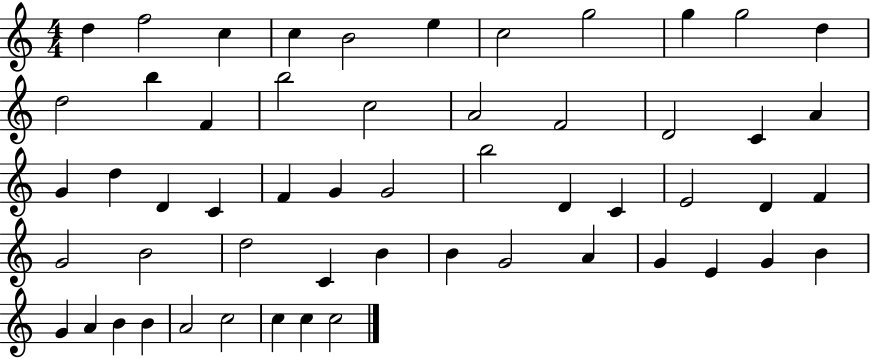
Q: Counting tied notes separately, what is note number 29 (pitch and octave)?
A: B5